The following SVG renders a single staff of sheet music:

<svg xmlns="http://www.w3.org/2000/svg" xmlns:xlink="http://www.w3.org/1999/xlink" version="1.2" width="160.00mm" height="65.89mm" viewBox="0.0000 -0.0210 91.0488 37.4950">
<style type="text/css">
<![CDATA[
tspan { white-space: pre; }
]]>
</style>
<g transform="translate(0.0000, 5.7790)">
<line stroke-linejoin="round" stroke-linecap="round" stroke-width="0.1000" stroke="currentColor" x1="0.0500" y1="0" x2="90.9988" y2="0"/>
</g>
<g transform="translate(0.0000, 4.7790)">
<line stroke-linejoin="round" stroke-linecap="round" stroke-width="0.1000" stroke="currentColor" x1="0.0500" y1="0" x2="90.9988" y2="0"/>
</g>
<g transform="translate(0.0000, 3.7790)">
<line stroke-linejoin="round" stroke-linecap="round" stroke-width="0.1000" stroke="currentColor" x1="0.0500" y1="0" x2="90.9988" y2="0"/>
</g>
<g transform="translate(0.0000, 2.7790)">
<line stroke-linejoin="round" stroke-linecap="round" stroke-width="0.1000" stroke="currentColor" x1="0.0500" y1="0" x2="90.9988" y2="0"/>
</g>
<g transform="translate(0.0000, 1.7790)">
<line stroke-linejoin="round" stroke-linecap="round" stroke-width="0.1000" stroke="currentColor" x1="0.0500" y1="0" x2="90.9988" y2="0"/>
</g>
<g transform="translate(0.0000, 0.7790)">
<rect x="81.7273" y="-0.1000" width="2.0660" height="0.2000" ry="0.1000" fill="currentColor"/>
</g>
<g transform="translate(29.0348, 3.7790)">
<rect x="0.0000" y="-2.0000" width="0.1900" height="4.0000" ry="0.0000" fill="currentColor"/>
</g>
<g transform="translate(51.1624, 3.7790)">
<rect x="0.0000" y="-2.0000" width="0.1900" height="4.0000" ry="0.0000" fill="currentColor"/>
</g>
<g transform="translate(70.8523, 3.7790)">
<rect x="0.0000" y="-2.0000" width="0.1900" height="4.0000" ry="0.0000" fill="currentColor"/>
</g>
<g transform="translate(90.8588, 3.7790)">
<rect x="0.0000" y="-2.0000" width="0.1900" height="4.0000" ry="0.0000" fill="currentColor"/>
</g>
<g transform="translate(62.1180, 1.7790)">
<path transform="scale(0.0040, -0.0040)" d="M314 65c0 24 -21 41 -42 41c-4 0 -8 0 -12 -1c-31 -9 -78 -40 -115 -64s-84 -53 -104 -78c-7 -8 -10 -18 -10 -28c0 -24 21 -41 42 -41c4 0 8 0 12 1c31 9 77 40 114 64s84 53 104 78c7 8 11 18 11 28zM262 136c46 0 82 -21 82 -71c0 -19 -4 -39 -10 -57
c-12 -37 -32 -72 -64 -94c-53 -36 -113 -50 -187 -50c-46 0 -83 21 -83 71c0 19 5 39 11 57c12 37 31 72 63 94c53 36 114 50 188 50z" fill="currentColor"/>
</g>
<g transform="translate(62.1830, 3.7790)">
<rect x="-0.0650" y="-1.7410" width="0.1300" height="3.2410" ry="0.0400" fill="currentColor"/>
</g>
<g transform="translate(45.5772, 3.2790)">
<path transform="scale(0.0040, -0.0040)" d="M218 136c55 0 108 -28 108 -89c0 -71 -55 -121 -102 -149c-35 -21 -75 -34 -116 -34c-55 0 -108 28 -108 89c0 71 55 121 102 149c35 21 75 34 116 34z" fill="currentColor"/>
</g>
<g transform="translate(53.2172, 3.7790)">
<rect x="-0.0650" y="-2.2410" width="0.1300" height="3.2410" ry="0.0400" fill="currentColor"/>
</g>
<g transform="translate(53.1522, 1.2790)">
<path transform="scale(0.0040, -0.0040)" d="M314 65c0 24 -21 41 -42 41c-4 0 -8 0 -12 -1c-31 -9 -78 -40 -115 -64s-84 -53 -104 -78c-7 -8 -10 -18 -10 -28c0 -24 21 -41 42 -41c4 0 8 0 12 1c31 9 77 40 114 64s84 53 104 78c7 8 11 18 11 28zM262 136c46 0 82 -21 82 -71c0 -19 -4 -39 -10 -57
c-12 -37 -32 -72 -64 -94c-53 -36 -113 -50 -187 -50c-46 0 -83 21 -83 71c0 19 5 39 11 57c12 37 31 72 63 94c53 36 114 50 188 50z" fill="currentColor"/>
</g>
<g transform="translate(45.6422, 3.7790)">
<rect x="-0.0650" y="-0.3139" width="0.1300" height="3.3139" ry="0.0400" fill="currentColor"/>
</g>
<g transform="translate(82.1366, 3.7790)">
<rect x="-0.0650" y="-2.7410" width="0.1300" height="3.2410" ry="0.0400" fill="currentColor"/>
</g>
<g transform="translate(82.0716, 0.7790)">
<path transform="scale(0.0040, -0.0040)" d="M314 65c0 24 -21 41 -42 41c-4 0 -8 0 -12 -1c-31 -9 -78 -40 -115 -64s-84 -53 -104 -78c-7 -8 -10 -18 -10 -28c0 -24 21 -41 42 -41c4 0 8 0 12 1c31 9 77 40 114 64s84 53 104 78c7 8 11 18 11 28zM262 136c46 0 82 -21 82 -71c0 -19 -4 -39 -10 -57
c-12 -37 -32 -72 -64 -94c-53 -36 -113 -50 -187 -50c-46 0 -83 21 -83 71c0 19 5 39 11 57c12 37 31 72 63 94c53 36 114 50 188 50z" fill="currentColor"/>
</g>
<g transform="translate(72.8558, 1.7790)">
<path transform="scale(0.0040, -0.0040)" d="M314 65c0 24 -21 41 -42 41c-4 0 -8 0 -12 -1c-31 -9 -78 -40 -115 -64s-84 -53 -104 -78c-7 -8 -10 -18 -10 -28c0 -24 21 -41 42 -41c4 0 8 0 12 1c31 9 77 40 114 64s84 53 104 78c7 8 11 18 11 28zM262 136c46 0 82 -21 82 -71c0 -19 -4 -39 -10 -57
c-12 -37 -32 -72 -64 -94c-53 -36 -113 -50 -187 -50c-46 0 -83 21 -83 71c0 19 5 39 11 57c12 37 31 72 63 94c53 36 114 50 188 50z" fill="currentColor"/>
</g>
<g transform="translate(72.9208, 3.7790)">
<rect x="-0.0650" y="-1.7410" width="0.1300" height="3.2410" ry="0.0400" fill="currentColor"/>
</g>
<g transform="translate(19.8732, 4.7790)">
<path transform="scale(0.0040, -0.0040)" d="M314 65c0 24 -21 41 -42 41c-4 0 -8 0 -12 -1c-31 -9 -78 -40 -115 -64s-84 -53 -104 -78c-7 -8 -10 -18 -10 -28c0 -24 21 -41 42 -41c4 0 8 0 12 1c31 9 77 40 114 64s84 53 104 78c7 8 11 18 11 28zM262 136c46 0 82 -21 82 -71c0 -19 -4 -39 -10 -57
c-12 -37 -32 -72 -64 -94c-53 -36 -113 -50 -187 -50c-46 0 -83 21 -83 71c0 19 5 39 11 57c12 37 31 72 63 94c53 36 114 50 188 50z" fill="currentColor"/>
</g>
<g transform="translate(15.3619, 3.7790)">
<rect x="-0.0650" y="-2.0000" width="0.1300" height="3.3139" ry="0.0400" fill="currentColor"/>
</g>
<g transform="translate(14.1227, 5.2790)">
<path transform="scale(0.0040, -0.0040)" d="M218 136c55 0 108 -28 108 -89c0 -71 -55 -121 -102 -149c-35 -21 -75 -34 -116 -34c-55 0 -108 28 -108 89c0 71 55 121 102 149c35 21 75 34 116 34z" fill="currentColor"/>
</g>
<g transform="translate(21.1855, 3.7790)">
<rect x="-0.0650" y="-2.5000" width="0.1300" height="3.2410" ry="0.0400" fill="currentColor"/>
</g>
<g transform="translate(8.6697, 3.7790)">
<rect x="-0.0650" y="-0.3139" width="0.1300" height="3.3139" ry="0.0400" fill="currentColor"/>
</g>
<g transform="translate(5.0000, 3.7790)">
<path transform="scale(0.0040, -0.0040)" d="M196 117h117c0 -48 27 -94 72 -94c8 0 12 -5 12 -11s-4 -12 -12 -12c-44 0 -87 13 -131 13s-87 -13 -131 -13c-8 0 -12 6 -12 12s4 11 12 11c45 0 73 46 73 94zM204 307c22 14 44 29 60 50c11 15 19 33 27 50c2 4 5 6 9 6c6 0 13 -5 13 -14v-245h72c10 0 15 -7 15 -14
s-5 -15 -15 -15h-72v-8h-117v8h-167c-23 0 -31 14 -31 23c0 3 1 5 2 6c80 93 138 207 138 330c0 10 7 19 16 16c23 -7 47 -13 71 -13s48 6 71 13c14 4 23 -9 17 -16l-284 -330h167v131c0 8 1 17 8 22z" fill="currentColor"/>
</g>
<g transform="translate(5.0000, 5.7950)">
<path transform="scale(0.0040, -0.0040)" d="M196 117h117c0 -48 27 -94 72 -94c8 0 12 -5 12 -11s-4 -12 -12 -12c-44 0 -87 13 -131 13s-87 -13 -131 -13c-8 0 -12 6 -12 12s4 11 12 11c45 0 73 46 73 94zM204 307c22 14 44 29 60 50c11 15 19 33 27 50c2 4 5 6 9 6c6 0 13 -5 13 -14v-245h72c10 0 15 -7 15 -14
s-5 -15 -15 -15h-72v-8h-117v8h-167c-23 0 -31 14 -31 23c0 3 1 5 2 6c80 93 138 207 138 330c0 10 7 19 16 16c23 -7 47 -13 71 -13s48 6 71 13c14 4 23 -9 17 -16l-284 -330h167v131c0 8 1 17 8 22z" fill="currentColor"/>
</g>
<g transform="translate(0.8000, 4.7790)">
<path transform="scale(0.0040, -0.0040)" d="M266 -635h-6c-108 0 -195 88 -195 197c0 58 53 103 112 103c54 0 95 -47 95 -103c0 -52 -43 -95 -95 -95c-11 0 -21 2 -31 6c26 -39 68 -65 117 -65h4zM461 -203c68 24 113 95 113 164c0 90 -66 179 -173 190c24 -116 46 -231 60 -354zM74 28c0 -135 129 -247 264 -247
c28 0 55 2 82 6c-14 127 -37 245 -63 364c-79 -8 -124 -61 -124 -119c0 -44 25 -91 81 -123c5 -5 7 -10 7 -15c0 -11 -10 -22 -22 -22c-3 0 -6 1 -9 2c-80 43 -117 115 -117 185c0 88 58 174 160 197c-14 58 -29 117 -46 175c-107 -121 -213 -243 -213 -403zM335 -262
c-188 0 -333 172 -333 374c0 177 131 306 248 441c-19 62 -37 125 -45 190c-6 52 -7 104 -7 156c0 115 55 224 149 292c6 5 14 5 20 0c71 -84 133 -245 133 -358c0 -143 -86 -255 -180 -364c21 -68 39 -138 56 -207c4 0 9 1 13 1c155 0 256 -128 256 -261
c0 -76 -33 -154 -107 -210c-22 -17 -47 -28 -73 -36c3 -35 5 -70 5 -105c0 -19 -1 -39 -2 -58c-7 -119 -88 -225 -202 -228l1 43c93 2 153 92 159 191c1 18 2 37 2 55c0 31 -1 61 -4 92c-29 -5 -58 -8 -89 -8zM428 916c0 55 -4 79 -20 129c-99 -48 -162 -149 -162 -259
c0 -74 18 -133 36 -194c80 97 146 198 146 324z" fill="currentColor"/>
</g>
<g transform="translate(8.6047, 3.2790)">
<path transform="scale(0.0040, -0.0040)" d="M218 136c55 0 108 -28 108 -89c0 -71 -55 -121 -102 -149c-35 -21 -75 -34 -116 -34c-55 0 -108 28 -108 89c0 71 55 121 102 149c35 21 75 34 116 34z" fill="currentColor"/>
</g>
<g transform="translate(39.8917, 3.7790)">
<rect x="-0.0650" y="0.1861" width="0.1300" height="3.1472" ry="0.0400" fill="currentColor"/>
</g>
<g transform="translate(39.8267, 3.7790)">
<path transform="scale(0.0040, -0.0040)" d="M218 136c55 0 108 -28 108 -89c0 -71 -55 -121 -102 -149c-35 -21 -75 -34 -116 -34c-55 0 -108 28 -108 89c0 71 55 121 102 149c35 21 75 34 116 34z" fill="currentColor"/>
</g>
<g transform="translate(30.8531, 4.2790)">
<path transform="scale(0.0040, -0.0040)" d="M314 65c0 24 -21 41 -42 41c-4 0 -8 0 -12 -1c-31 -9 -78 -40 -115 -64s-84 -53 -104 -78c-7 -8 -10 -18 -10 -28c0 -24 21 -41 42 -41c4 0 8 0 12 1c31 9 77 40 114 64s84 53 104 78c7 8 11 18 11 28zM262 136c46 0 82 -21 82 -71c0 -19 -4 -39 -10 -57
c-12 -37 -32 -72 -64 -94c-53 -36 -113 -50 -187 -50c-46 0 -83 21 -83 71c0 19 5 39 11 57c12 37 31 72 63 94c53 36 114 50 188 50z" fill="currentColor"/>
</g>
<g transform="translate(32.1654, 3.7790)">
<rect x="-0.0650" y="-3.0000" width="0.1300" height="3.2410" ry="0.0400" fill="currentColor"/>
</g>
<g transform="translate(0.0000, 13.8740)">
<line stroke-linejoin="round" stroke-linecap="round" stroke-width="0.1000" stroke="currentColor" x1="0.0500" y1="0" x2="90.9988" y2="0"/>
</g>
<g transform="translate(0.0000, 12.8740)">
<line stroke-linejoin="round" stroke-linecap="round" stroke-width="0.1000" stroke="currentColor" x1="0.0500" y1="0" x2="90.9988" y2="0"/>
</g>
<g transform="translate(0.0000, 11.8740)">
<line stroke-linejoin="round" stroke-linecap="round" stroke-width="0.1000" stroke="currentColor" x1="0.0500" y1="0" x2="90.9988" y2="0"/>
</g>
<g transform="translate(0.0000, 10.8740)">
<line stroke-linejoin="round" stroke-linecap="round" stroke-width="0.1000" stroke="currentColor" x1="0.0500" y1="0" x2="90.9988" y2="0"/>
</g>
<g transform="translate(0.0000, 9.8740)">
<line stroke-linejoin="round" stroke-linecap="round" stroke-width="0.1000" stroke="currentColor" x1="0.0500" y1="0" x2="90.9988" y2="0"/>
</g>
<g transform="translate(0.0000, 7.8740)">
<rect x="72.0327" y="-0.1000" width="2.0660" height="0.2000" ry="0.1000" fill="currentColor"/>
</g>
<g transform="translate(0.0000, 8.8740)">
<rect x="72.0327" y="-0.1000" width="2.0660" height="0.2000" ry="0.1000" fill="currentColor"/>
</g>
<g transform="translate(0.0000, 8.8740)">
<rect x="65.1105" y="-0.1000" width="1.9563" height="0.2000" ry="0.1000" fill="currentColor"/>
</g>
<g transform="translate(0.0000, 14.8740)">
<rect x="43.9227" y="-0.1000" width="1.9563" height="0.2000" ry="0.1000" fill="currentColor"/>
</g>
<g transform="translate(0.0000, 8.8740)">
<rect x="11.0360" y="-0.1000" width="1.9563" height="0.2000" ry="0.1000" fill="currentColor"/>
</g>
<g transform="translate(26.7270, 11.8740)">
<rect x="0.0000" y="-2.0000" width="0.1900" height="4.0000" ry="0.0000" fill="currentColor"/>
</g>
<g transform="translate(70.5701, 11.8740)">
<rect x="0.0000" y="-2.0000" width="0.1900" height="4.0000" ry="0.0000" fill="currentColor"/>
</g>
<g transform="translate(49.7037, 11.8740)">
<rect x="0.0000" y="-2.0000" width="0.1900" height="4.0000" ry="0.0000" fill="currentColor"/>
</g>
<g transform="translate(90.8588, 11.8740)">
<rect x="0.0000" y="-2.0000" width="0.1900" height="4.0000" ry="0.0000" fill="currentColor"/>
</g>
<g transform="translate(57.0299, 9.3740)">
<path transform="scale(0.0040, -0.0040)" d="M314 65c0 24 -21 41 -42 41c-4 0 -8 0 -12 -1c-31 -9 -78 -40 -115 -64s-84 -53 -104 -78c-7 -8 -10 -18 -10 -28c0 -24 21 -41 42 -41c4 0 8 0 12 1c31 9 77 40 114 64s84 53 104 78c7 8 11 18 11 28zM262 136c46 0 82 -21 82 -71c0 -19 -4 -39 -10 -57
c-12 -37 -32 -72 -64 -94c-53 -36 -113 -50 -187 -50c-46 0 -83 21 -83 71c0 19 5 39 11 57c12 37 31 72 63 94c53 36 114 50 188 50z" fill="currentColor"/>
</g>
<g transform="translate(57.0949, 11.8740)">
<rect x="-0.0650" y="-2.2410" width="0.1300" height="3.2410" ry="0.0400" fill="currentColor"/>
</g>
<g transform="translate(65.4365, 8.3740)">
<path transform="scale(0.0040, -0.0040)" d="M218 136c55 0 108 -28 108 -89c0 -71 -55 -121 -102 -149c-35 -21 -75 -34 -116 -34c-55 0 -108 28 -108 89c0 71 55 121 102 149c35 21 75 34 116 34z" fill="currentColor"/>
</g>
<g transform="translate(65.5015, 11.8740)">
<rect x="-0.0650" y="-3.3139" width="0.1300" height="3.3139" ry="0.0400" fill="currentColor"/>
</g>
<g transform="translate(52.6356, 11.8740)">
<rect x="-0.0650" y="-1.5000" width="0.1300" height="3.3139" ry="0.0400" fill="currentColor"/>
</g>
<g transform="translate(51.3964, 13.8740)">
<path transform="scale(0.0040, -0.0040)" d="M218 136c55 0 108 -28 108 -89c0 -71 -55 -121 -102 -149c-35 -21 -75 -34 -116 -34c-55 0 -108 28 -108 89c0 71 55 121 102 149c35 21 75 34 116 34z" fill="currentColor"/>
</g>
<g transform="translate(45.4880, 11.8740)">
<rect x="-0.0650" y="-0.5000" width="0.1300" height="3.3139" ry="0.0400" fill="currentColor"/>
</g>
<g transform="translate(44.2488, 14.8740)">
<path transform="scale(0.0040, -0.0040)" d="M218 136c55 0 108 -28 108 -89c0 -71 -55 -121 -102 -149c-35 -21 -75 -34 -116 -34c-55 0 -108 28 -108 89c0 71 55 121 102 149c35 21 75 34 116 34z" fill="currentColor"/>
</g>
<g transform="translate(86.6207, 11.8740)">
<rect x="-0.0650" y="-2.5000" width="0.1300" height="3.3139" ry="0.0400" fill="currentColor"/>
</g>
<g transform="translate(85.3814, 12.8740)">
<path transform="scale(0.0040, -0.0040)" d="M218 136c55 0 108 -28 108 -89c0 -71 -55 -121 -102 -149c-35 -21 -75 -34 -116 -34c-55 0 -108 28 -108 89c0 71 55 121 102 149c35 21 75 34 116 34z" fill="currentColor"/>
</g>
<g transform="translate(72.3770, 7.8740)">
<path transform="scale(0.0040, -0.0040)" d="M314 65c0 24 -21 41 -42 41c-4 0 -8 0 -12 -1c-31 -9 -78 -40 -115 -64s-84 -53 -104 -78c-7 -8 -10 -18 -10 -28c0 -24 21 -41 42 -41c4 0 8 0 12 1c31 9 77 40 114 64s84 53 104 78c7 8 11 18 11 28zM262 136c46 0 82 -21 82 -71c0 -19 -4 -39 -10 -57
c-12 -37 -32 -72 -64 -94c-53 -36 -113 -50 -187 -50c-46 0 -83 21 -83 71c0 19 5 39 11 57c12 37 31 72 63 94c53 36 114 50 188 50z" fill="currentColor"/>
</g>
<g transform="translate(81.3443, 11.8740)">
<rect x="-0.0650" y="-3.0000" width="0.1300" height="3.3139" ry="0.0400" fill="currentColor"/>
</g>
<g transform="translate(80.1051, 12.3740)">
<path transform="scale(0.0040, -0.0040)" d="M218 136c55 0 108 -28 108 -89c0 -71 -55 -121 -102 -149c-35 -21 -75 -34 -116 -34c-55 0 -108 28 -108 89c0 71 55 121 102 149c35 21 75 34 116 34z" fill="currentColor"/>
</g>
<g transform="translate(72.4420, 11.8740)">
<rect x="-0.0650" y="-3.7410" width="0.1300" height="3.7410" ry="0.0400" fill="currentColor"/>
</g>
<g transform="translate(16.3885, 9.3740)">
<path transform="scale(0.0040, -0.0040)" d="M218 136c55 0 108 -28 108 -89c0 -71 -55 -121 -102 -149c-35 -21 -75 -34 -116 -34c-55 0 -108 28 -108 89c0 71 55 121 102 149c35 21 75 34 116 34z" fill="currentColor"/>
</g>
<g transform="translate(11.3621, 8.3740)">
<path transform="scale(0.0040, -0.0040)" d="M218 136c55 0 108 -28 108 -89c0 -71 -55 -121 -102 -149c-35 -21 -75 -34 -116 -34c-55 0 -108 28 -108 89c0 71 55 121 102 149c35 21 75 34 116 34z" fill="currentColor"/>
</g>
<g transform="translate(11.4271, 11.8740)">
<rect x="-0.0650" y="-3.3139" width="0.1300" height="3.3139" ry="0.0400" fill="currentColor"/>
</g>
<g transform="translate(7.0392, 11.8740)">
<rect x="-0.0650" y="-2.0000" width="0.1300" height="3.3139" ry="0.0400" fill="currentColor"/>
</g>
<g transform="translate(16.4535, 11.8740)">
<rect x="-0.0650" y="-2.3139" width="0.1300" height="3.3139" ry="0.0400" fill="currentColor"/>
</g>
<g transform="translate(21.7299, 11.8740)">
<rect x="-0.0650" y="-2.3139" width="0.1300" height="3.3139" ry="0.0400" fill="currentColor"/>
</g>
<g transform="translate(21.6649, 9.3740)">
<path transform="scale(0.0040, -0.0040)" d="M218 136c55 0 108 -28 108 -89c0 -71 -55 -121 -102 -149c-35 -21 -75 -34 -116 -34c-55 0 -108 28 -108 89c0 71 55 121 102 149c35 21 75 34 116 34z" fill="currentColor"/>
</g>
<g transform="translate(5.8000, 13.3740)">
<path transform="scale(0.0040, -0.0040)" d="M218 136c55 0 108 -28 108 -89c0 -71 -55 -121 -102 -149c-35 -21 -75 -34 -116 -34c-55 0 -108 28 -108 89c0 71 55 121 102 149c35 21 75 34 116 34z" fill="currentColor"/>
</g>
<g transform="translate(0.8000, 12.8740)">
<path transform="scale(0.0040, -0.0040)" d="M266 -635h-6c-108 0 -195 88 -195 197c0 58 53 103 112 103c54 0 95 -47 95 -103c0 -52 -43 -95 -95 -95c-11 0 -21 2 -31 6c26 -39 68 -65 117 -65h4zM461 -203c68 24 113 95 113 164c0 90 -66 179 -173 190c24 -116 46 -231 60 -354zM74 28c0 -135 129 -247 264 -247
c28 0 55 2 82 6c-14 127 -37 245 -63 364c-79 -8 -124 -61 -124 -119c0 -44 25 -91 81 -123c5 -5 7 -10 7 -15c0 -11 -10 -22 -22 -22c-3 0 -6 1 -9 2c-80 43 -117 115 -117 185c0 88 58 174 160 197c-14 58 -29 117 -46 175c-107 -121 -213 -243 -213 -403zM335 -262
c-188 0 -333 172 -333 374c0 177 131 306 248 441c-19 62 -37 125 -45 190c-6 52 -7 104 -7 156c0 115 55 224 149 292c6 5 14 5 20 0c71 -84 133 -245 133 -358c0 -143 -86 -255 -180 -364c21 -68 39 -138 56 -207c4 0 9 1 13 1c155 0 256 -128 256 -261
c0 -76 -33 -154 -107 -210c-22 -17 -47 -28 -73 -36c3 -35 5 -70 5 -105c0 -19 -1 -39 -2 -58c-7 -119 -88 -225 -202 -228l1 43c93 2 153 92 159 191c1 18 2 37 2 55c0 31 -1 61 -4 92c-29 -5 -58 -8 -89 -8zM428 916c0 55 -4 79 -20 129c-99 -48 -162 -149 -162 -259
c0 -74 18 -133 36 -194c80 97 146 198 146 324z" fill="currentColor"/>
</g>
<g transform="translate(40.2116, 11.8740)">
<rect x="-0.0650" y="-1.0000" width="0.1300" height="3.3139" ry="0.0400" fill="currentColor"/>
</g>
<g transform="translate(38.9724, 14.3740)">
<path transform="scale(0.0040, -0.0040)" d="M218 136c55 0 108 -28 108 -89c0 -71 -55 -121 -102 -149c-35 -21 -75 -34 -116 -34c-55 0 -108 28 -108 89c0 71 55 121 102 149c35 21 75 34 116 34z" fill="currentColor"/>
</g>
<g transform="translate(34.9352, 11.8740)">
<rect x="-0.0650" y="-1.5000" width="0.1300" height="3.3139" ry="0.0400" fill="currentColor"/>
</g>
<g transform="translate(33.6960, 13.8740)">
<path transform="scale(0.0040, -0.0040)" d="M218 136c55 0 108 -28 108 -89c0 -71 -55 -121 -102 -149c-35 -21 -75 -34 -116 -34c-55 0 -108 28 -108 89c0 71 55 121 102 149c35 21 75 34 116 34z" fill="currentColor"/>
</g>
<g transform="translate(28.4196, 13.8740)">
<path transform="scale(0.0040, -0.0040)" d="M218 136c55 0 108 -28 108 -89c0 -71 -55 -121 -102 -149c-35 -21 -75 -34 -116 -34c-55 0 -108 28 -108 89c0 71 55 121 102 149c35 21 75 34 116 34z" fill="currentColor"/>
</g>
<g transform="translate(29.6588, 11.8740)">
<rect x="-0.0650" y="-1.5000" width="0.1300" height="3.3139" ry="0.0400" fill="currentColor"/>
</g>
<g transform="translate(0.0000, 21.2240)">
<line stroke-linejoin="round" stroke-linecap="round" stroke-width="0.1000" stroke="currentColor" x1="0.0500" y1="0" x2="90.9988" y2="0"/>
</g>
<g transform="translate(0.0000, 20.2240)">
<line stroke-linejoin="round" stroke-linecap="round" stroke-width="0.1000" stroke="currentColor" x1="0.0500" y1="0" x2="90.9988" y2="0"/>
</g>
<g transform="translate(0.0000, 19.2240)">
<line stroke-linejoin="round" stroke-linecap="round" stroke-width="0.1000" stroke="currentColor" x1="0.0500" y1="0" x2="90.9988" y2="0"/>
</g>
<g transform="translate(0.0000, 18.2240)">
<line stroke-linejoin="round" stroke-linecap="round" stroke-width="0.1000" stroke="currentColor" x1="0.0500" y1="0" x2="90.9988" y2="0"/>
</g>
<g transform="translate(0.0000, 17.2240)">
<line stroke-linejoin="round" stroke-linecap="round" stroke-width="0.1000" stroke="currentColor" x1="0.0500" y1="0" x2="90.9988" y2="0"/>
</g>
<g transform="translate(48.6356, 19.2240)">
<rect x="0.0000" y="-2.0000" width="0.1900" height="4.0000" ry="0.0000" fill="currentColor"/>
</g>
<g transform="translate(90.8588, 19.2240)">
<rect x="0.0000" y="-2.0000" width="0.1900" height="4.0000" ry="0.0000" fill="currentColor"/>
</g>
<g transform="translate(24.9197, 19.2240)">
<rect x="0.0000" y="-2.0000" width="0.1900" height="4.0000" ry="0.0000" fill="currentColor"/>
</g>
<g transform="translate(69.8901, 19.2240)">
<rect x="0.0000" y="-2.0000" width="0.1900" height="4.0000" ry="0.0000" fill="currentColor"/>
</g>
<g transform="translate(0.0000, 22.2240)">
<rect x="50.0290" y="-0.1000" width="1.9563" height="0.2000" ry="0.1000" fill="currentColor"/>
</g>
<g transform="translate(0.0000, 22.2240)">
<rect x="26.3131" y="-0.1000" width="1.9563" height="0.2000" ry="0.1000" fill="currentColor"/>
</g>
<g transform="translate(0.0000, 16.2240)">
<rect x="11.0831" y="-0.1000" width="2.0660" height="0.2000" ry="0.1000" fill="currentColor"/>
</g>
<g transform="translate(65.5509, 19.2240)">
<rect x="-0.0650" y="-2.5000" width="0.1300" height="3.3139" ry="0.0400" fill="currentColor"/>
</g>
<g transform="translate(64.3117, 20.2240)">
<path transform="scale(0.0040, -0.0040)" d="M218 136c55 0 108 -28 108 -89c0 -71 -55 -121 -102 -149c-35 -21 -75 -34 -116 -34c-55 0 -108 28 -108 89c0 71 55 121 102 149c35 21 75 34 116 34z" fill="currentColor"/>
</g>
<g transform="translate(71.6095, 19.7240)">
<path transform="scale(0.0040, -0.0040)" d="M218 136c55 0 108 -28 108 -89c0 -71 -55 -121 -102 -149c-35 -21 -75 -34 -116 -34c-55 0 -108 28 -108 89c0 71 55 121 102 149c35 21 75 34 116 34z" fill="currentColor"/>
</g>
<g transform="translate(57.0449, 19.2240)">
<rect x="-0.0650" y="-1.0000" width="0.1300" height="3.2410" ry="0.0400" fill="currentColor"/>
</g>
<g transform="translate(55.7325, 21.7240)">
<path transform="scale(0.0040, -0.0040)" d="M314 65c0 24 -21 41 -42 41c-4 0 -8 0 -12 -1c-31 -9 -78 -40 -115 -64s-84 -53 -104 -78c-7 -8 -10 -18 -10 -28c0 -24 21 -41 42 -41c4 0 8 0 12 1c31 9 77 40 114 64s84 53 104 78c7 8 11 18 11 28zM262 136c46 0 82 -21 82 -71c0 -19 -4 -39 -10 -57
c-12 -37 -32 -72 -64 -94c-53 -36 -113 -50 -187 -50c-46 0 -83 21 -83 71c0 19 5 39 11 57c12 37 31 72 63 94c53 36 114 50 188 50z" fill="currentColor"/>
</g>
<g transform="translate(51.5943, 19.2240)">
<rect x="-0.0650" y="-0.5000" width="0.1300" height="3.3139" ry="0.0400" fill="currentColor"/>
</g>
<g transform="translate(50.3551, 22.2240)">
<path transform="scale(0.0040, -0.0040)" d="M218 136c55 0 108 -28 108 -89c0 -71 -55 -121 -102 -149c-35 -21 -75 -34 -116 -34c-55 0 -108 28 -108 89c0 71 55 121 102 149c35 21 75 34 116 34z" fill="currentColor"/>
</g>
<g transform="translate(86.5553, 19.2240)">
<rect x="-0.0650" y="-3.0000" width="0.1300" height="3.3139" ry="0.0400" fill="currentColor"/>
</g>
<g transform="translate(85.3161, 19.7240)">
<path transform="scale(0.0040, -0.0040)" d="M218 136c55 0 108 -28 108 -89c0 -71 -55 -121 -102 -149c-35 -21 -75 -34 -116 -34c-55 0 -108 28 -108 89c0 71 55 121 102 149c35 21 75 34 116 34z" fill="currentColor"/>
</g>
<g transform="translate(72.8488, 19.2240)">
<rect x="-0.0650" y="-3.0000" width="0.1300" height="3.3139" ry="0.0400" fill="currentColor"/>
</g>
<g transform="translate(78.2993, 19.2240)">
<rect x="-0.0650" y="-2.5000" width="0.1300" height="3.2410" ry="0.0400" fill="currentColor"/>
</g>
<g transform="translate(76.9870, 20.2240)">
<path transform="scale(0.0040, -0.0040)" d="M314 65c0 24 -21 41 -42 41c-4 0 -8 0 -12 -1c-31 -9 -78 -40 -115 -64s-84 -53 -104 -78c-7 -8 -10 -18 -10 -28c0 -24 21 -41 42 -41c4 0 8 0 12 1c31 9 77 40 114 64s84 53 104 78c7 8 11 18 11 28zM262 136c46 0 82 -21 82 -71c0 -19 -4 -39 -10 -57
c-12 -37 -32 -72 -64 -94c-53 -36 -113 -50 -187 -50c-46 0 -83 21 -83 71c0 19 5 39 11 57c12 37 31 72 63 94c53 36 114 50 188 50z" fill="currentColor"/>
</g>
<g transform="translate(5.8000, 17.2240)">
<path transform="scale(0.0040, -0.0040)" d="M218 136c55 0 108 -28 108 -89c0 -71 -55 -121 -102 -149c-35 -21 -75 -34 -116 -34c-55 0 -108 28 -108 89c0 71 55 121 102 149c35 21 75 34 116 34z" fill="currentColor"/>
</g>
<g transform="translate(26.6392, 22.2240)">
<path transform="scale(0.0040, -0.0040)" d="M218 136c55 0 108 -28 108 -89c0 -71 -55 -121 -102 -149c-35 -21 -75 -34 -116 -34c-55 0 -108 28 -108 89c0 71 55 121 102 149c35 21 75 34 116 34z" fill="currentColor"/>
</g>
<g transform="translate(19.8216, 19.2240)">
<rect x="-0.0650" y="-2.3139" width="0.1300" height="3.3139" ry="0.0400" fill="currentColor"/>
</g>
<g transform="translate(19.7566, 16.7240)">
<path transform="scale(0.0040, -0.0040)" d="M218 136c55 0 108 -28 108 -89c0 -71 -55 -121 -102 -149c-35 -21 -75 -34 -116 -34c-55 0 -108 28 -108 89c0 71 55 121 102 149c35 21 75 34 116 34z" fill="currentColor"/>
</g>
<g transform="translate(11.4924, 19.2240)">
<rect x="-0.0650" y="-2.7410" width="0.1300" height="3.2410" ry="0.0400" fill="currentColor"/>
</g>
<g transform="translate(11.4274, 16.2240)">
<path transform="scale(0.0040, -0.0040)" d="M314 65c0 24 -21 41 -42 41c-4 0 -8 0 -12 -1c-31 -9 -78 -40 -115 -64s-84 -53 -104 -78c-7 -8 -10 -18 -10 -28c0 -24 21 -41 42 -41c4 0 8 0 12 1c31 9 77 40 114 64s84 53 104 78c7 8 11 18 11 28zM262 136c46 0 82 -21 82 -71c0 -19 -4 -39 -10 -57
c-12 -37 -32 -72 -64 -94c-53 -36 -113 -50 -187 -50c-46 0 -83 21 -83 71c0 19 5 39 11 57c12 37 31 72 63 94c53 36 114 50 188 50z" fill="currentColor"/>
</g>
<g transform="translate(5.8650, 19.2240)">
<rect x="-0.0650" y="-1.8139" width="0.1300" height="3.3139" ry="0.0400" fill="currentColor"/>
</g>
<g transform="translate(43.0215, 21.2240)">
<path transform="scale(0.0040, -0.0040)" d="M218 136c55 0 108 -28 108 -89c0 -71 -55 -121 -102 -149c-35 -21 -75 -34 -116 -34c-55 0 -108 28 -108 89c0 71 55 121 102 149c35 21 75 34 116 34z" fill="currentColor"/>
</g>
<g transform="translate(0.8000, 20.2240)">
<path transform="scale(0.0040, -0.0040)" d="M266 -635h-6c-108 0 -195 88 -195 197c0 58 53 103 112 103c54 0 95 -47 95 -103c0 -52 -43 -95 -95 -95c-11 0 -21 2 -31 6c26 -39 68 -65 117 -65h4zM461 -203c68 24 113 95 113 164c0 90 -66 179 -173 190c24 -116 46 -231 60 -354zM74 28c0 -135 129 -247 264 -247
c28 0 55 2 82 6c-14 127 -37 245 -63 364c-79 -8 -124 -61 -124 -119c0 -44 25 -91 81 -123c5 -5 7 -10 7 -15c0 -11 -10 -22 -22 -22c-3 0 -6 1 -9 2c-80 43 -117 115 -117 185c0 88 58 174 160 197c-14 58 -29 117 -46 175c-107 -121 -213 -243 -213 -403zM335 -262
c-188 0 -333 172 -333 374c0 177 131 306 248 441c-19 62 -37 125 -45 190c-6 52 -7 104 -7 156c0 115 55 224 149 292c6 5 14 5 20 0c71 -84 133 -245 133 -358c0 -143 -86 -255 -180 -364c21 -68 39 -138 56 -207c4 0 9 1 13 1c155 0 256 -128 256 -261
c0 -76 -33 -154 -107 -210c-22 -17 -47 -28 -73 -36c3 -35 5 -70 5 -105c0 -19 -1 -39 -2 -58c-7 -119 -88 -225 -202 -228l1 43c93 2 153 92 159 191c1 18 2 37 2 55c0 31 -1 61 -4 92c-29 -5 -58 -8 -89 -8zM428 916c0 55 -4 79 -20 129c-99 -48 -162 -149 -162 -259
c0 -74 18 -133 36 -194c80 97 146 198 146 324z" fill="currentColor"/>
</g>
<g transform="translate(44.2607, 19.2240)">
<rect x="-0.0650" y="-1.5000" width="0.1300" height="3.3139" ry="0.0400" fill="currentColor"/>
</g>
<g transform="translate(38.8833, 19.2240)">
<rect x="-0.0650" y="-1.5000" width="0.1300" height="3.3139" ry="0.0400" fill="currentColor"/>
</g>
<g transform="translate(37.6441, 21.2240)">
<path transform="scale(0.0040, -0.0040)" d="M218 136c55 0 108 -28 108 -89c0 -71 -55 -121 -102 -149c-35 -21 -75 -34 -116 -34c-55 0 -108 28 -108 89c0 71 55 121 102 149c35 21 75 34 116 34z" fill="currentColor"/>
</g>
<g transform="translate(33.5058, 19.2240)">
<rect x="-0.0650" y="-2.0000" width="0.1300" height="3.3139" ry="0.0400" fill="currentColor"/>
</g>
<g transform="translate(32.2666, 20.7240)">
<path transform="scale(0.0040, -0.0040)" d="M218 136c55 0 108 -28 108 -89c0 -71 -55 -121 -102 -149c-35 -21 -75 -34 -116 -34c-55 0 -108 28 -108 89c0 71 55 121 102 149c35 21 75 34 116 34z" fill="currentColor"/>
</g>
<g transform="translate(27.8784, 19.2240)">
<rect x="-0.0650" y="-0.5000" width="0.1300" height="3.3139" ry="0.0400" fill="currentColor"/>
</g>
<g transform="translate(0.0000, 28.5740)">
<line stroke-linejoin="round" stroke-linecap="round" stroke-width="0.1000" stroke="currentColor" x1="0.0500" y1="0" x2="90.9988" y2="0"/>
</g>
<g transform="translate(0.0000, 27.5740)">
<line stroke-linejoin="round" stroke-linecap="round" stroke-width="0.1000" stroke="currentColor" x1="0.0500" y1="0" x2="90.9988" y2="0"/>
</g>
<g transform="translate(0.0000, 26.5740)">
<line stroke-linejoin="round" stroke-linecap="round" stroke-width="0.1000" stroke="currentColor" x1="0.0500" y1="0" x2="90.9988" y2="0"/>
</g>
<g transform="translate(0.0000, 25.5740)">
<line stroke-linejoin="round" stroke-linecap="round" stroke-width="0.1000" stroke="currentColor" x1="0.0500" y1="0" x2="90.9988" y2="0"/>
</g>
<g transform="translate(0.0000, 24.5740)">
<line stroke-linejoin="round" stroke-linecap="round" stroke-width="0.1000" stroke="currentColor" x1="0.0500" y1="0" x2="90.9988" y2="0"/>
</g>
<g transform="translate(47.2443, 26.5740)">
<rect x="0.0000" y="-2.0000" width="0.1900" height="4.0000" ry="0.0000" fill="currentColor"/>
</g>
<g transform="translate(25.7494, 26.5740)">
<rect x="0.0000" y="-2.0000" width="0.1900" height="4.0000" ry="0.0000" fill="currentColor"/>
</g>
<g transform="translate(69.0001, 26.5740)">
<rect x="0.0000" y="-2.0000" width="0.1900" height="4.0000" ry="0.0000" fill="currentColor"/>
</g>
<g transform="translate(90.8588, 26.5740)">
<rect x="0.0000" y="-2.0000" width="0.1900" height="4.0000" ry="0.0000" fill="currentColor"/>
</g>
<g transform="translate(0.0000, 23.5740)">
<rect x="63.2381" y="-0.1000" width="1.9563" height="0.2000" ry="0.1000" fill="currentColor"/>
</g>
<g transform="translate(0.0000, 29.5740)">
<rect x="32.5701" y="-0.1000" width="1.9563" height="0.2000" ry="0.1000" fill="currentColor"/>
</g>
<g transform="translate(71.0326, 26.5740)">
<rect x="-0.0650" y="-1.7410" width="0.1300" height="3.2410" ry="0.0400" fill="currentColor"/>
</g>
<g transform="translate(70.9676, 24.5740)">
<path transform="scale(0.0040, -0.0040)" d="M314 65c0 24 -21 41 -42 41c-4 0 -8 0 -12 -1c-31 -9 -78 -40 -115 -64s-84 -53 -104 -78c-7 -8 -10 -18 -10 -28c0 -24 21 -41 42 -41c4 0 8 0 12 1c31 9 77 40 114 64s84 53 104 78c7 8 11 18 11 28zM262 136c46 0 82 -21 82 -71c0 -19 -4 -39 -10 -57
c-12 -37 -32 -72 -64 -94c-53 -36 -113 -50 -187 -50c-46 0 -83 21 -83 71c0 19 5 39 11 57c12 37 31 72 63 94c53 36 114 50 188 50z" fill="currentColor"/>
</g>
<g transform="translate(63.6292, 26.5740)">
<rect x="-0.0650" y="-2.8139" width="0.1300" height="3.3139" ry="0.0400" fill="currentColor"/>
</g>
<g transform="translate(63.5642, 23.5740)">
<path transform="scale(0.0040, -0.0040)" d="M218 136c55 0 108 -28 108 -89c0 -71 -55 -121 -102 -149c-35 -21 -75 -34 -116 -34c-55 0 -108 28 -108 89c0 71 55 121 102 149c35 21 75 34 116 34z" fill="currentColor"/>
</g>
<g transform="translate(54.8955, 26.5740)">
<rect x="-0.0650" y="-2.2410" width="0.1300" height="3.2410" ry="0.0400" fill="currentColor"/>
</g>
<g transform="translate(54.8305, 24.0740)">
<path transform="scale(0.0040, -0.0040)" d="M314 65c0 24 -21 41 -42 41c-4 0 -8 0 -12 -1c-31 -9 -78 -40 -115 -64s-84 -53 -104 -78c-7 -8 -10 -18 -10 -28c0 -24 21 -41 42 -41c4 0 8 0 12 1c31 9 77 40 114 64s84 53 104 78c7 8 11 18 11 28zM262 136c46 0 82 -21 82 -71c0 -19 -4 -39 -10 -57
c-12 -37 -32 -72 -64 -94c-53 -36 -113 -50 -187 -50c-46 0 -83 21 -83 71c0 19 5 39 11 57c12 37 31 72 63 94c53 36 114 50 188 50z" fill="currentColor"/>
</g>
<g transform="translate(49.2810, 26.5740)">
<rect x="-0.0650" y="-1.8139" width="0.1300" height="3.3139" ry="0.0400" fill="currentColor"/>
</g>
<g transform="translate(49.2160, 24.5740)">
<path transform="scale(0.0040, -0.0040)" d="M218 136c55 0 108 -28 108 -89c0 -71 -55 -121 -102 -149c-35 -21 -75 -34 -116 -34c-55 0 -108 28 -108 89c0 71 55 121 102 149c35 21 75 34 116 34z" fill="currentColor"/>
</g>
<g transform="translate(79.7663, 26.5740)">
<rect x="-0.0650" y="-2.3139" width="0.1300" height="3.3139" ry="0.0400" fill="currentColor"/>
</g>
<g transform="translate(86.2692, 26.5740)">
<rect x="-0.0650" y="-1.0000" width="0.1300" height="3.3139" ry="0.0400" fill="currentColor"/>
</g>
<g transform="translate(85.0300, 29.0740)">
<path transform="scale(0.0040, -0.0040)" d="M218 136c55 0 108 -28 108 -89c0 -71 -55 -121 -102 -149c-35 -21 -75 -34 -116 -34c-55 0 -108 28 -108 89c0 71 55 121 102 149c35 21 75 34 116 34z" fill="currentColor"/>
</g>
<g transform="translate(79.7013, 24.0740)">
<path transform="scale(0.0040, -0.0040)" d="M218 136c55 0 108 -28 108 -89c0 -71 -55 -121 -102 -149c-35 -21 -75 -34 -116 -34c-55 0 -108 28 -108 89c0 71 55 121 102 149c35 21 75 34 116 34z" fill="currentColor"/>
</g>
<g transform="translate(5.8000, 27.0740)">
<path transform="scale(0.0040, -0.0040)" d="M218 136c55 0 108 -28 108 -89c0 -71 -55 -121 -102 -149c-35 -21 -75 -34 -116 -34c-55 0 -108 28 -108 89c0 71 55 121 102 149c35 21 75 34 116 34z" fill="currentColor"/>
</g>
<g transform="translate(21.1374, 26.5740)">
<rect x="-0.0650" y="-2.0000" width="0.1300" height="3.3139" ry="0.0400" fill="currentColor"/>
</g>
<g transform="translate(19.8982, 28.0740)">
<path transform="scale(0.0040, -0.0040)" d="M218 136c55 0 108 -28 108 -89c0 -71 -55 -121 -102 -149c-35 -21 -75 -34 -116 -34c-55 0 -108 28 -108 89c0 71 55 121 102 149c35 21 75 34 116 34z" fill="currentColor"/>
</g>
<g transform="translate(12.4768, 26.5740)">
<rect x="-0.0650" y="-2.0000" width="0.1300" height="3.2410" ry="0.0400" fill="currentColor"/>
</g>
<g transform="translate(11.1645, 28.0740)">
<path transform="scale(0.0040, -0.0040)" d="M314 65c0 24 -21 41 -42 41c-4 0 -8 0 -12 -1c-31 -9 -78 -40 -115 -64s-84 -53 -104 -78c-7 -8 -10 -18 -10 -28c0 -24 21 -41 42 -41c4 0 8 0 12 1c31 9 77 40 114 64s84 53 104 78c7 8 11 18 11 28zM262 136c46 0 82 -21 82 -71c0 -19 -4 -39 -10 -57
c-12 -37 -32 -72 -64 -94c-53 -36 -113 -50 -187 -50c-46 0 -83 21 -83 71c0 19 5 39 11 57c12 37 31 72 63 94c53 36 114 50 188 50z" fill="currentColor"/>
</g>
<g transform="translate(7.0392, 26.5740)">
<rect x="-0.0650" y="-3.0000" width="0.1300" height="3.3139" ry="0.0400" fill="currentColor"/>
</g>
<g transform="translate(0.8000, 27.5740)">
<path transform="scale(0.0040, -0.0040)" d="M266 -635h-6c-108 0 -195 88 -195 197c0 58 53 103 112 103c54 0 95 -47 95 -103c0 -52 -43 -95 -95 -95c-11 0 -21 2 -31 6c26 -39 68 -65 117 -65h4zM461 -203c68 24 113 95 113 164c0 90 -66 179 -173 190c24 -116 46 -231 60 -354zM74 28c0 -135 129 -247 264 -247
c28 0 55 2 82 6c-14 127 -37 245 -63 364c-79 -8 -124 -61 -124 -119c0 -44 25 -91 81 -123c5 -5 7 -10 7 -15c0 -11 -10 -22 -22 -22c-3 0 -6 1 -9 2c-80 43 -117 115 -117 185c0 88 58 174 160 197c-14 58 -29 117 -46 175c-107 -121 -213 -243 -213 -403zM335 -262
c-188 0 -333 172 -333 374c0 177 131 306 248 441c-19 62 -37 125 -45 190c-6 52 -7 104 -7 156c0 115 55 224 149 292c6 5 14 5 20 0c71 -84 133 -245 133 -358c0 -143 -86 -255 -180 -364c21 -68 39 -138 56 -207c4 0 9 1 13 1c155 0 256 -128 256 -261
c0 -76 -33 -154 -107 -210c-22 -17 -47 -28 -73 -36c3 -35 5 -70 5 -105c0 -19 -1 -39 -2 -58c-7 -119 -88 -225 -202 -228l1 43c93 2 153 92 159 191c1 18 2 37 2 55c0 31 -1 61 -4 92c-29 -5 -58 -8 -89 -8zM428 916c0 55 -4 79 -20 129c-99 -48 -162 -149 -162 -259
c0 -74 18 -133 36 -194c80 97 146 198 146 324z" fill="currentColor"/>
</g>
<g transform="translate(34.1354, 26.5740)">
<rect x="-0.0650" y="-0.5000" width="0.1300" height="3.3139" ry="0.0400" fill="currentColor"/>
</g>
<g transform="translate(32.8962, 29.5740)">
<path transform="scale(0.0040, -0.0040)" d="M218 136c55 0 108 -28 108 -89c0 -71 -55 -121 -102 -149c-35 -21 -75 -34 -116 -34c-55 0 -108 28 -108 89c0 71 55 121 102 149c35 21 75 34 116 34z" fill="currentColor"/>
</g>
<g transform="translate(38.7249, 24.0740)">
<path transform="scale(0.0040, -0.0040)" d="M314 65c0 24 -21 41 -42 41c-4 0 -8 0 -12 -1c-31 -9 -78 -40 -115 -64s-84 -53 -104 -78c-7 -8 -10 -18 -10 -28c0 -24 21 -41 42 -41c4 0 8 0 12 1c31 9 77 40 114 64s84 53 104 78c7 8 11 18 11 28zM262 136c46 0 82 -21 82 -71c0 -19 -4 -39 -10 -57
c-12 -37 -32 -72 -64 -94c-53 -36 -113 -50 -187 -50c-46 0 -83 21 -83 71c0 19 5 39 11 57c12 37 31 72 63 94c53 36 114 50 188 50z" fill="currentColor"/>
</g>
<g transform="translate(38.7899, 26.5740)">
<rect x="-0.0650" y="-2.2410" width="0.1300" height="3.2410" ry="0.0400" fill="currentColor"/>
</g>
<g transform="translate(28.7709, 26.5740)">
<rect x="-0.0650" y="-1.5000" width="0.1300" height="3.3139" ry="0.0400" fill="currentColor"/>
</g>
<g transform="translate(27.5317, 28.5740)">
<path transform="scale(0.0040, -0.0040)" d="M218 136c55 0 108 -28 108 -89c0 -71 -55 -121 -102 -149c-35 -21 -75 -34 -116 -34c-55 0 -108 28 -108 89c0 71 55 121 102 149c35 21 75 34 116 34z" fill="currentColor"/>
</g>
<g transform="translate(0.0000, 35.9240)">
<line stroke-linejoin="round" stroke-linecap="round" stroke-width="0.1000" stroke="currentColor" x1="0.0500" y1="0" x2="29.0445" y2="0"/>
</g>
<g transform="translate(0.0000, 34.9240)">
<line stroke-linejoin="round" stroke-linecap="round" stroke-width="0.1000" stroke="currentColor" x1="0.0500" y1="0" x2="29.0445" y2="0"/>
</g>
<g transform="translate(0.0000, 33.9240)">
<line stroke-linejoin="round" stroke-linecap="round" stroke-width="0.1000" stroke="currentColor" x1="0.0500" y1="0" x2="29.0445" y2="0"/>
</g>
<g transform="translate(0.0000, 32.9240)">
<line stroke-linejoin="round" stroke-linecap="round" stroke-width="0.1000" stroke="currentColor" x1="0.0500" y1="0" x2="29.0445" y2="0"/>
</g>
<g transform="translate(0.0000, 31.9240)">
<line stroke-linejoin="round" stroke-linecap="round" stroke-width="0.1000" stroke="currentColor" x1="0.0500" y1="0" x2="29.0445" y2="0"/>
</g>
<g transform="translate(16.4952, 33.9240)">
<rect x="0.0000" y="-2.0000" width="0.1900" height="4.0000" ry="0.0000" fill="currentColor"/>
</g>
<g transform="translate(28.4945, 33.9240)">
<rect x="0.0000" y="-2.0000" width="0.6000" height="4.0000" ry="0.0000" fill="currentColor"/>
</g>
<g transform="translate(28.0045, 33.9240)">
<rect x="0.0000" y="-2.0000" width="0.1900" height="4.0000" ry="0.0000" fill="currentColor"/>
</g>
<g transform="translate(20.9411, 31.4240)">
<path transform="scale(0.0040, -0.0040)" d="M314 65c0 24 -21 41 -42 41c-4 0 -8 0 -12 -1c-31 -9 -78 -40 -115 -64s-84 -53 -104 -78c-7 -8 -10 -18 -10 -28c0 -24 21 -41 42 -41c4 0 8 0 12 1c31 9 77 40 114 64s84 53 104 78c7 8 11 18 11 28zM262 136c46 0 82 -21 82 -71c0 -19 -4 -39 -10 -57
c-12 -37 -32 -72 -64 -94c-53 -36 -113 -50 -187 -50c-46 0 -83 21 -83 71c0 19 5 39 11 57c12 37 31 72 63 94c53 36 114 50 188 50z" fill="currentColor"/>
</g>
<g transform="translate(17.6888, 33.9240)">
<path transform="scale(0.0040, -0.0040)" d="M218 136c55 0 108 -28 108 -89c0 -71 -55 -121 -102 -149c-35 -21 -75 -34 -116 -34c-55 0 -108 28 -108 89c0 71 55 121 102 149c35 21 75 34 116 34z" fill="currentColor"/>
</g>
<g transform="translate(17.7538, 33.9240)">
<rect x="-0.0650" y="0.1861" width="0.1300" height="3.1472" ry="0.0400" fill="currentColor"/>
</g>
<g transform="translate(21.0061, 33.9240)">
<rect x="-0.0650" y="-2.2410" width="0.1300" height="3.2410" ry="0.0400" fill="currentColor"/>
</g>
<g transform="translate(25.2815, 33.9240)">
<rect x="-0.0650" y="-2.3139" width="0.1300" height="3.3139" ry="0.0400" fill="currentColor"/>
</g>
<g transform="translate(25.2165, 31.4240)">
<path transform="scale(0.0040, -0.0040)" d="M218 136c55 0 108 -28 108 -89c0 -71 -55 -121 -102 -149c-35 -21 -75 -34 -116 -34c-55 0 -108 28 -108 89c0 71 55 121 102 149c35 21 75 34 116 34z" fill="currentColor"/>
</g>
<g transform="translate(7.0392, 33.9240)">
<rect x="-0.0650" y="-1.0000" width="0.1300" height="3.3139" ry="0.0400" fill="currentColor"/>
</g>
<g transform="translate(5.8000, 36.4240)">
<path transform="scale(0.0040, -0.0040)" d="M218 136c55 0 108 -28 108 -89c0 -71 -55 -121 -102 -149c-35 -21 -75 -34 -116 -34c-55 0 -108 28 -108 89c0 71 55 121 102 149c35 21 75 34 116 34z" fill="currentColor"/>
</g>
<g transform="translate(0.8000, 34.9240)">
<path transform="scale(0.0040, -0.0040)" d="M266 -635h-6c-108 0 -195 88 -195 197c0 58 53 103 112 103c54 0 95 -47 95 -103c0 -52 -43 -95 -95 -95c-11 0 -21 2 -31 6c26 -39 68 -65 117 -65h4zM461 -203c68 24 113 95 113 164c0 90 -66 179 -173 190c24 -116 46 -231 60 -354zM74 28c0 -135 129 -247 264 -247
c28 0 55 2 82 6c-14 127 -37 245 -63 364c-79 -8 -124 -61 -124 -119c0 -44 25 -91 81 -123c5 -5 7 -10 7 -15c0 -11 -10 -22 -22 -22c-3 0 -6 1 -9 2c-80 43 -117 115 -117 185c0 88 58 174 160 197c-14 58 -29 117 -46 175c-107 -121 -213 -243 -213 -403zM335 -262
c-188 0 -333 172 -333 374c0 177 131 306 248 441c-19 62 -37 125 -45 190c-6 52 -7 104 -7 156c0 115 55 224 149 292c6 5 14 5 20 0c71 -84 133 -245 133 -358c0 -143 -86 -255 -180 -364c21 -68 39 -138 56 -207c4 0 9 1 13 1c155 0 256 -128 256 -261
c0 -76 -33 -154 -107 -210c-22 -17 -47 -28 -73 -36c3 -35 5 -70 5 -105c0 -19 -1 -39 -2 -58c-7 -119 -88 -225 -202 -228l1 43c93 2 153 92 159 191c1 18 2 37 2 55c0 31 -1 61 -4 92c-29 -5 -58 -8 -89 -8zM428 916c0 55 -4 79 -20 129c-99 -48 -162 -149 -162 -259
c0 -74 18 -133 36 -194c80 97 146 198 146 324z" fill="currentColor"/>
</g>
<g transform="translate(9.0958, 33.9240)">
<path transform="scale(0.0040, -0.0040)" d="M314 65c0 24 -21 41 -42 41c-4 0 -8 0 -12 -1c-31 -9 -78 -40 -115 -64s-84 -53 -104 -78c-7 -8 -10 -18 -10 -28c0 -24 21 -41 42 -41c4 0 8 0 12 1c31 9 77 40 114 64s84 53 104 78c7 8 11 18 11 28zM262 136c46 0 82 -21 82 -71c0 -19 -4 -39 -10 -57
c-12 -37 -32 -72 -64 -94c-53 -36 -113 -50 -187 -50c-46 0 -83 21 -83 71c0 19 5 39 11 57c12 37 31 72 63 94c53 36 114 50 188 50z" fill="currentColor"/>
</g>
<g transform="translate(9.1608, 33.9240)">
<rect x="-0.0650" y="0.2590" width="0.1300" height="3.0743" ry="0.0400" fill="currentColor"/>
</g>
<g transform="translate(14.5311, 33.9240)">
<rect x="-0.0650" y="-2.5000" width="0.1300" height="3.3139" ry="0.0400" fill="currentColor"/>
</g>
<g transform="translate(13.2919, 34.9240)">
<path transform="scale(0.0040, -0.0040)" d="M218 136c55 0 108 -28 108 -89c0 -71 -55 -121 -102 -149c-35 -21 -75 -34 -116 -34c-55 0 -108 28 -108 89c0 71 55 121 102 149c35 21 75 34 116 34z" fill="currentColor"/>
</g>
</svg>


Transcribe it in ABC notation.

X:1
T:
M:4/4
L:1/8
K:C
c2 F2 G4 | A4 B2 c2 | g4 f4 | f4 a4 |
F2 b2 g2 g2 | E2 E2 D2 C2 | E2 g4 b2 | c'4 A2 G2 |
f2 a4 g2 | C2 F2 E2 E2 | C2 D4 G2 | A2 G4 A2 |
A2 F4 F2 | E2 C2 g4 | f2 g4 a2 | f4 g2 D2 |
D2 B4 G2 | B2 g4 g2 |]